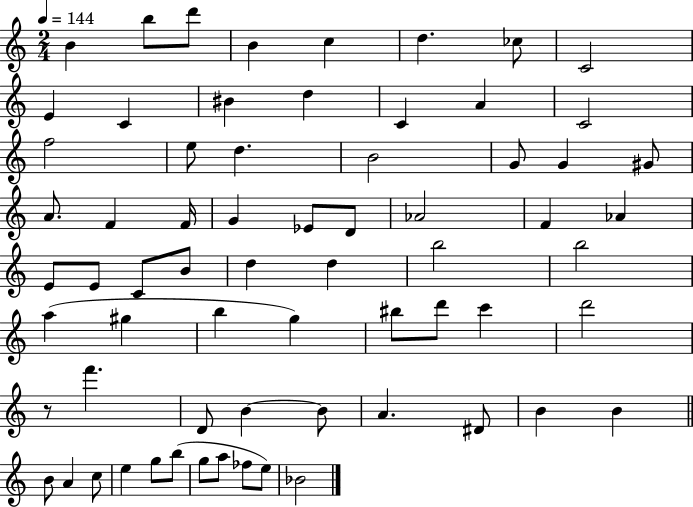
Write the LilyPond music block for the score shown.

{
  \clef treble
  \numericTimeSignature
  \time 2/4
  \key c \major
  \tempo 4 = 144
  b'4 b''8 d'''8 | b'4 c''4 | d''4. ces''8 | c'2 | \break e'4 c'4 | bis'4 d''4 | c'4 a'4 | c'2 | \break f''2 | e''8 d''4. | b'2 | g'8 g'4 gis'8 | \break a'8. f'4 f'16 | g'4 ees'8 d'8 | aes'2 | f'4 aes'4 | \break e'8 e'8 c'8 b'8 | d''4 d''4 | b''2 | b''2 | \break a''4( gis''4 | b''4 g''4) | bis''8 d'''8 c'''4 | d'''2 | \break r8 f'''4. | d'8 b'4~ b'8 | a'4. dis'8 | b'4 b'4 | \break \bar "||" \break \key a \minor b'8 a'4 c''8 | e''4 g''8 b''8( | g''8 a''8 fes''8 e''8) | bes'2 | \break \bar "|."
}